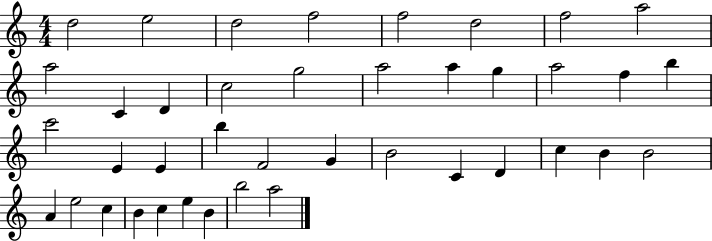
{
  \clef treble
  \numericTimeSignature
  \time 4/4
  \key c \major
  d''2 e''2 | d''2 f''2 | f''2 d''2 | f''2 a''2 | \break a''2 c'4 d'4 | c''2 g''2 | a''2 a''4 g''4 | a''2 f''4 b''4 | \break c'''2 e'4 e'4 | b''4 f'2 g'4 | b'2 c'4 d'4 | c''4 b'4 b'2 | \break a'4 e''2 c''4 | b'4 c''4 e''4 b'4 | b''2 a''2 | \bar "|."
}